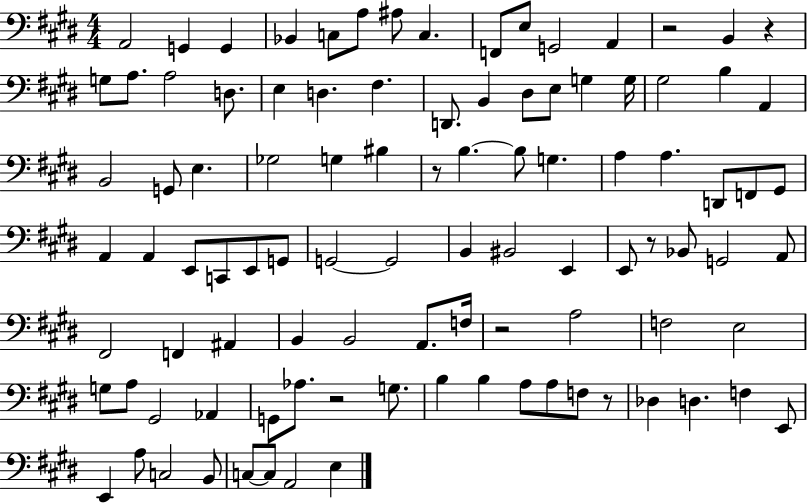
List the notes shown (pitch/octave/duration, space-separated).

A2/h G2/q G2/q Bb2/q C3/e A3/e A#3/e C3/q. F2/e E3/e G2/h A2/q R/h B2/q R/q G3/e A3/e. A3/h D3/e. E3/q D3/q. F#3/q. D2/e. B2/q D#3/e E3/e G3/q G3/s G#3/h B3/q A2/q B2/h G2/e E3/q. Gb3/h G3/q B#3/q R/e B3/q. B3/e G3/q. A3/q A3/q. D2/e F2/e G#2/e A2/q A2/q E2/e C2/e E2/e G2/e G2/h G2/h B2/q B#2/h E2/q E2/e R/e Bb2/e G2/h A2/e F#2/h F2/q A#2/q B2/q B2/h A2/e. F3/s R/h A3/h F3/h E3/h G3/e A3/e G#2/h Ab2/q G2/e Ab3/e. R/h G3/e. B3/q B3/q A3/e A3/e F3/e R/e Db3/q D3/q. F3/q E2/e E2/q A3/e C3/h B2/e C3/e C3/e A2/h E3/q